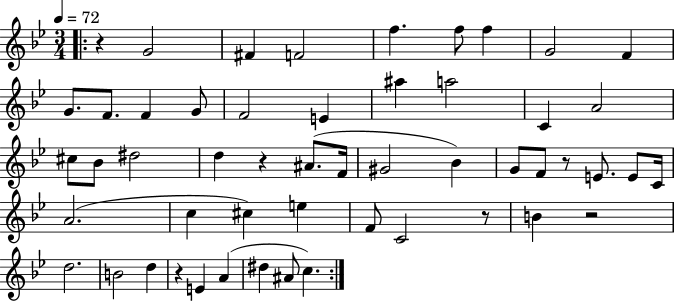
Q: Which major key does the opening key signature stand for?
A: Bb major